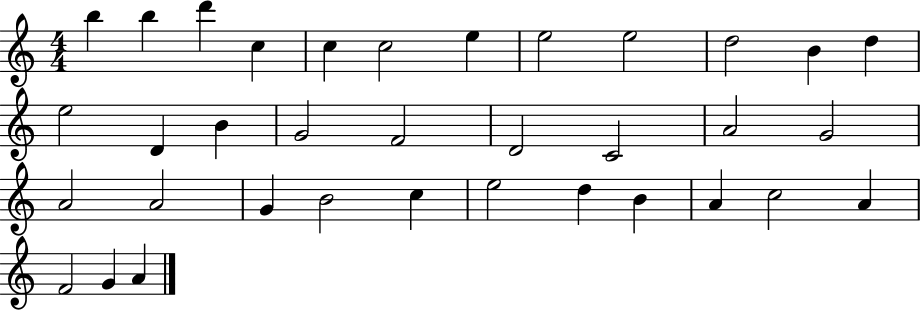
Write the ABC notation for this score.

X:1
T:
M:4/4
L:1/8
K:C
b2 b2 d'2 c2 | c2 c4 e2 | e4 e4 | d4 B2 d2 |
e4 D2 B2 | G4 F4 | D4 C4 | A4 G4 |
A4 A4 | G2 B4 c2 | e4 d2 B2 | A2 c4 A2 |
F4 G2 A2 |]